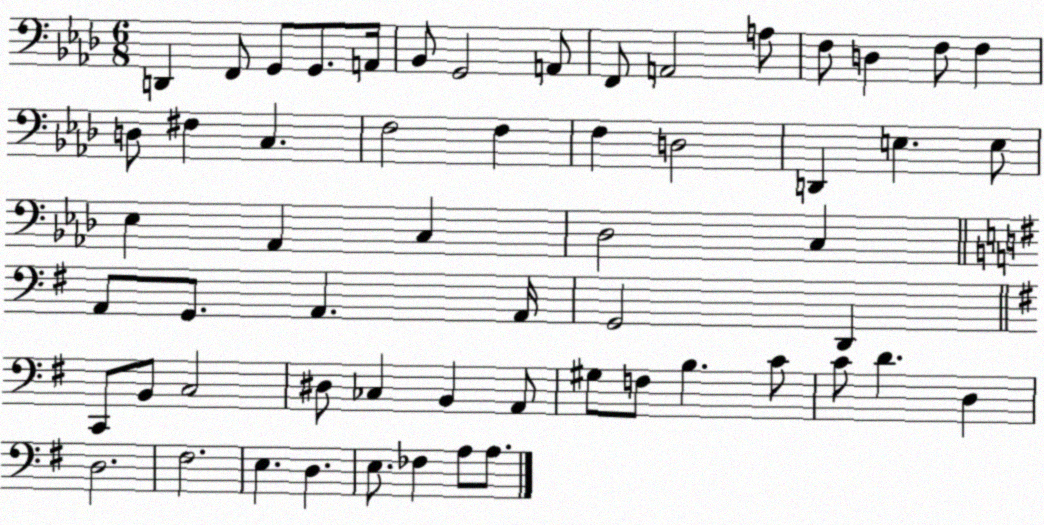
X:1
T:
M:6/8
L:1/8
K:Ab clef=bass
=D,,2 F,, G,, G,,3/2 =A,,/2 | B,, G,,4 =A,, | F,, =A,,4 =A, | F, =D,2 F, F,2 |
=D, ^F,2 C,3 | F,4 F,2 | F,2 =D,4 | =D,,2 =E,3 =E, |
E,2 A,,2 C,2 | D,4 C,2 ||
K:G clef=bass
A,, G,,3/2 A,,3 A,,/2 | G,,4 D,,2 ||
K:G clef=bass
C,, B,, C,4 | ^D, _C,2 B,,2 A,, | ^G, =F, B,3 C | C D3 D,2 |
D,6 | F,6 | E,3 D,3 | E,3/2 _F,2 A, A,3/2 |]